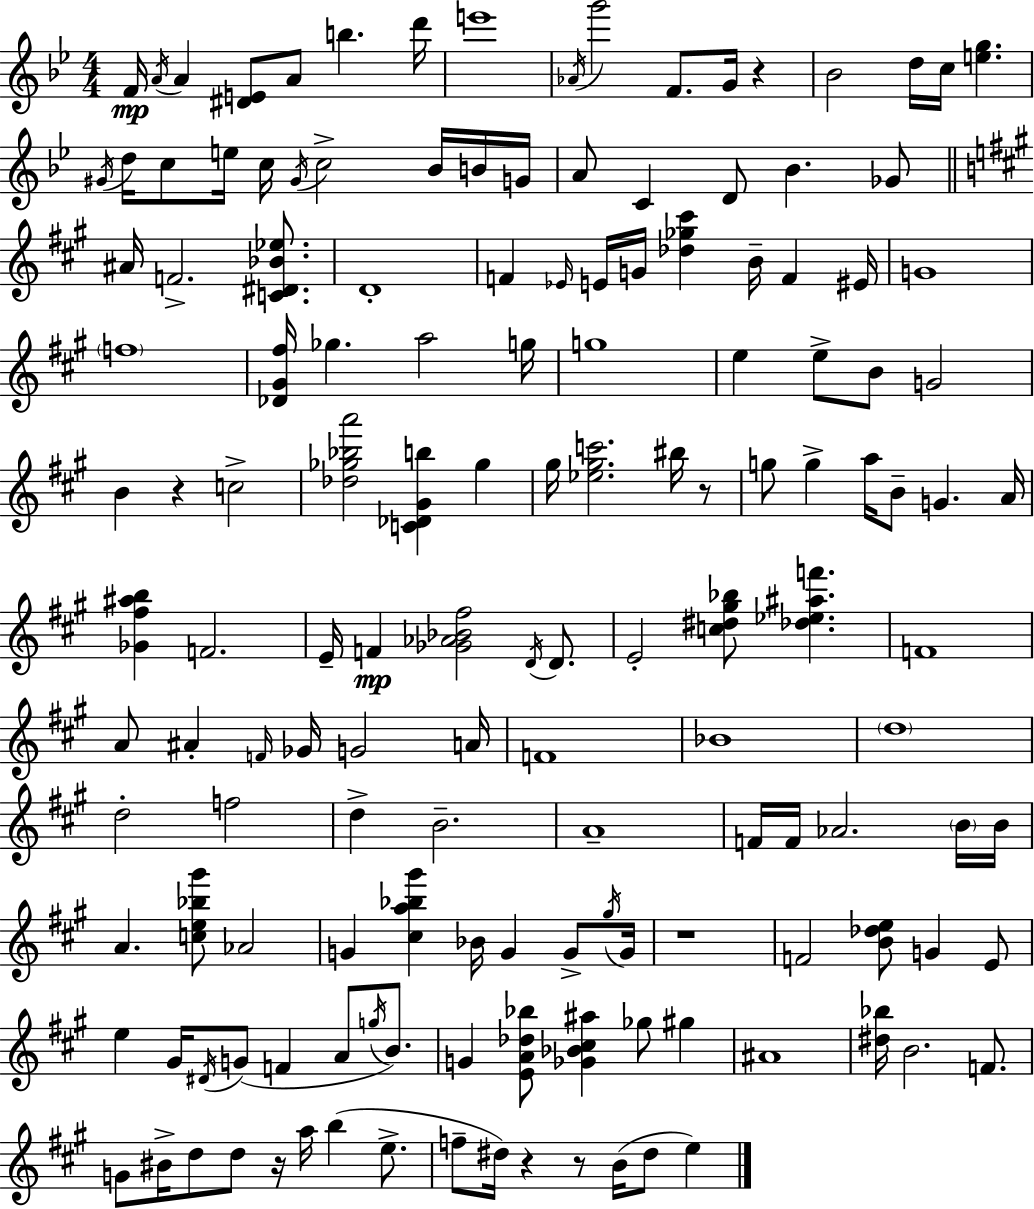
X:1
T:
M:4/4
L:1/8
K:Gm
!mp!F/2 {/A/2} A2 [^D=E] A =b3 =d'/2 | =e'8 | {/_A/2} g'4 F3/2 G/2 z2 | B4 d/2 c/2 [=eg]3 |
{/^G/2} d/2 c =e/2 c/2 {/^G/2} !accent!c4 B/2 =B/2 =G/2 | A C2 D B3 _G ||
K:A
^A/2 !accent!=F6 [=C^D_B_e]3/2 | .D8 | =F2 {_E/2} =E/2 =G/2 [_d_gc']2 !tenuto!B/2 =F2 ^E/2 | =G8 |
=f8 | [_DGf]/2 _g3 a4 =g/2 | =g8 | e2 !accent!e B =G4 |
B2 z2 !accent!=c4 | [_d_g_ba']4 [=C_D^G=b]2 _g2 | g/2 [_eg=c']6 ^b/2 z | =g !accent!=g2 a/2 !tenuto!B =G3 A/2 |
[_Gf^ab]2 =F6 | !tenuto!E/2 !mp!=F2 [_G_A_B^f]4 {/D/2} D3/2 | .E4 [=c^dg_b] [_d_e^a=f']3 | =F8 |
A .^A2 {=F/2} _G/2 =G4 =A/2 | =F8 | _B8 | d8 |
.d4 =f4 | !accent!d2 !tenuto!B6 | !tenuto!A8 | =F/2 =F/2 _A6 B/2 B/2 |
A3 [=ce_bg'] _A4 | =G2 [ca_b^g']2 _B/2 =G2 !accent!=G {/^g/2} =G/2 | z8 | =F4 [B_de] =G2 E |
e2 G/2 {/^D/2} (=G =F2 A {/=g/2} B3/2) | =G2 [EA_d_b] [_G_Bc^a]2 _g ^g2 | ^A8 | [^d_b]/2 =B6 =F3/2 |
=G !accent!^B/2 d d z/2 a/2 (=b2 !accent!e3/2 | !tenuto!=f ^d/2) z2 z (B/2 ^d e2) |]